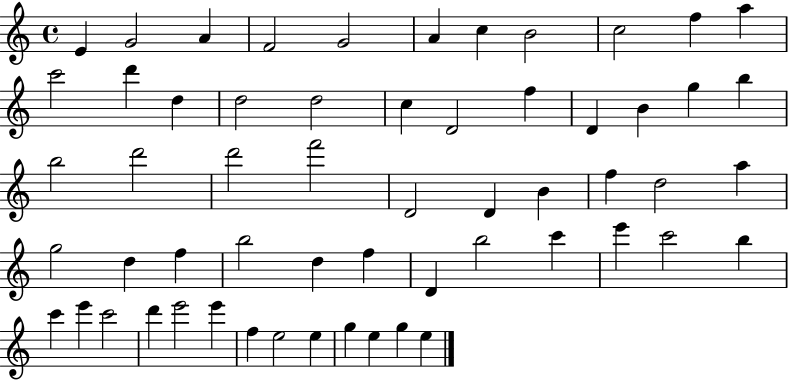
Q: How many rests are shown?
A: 0